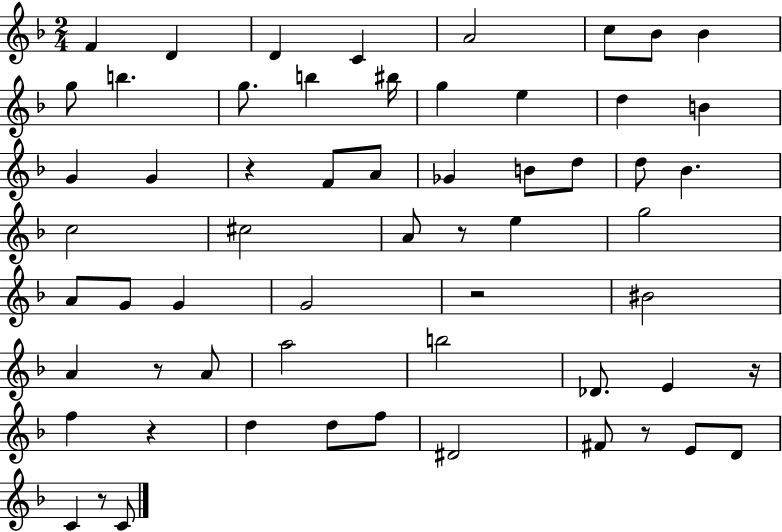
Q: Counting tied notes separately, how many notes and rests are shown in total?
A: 60